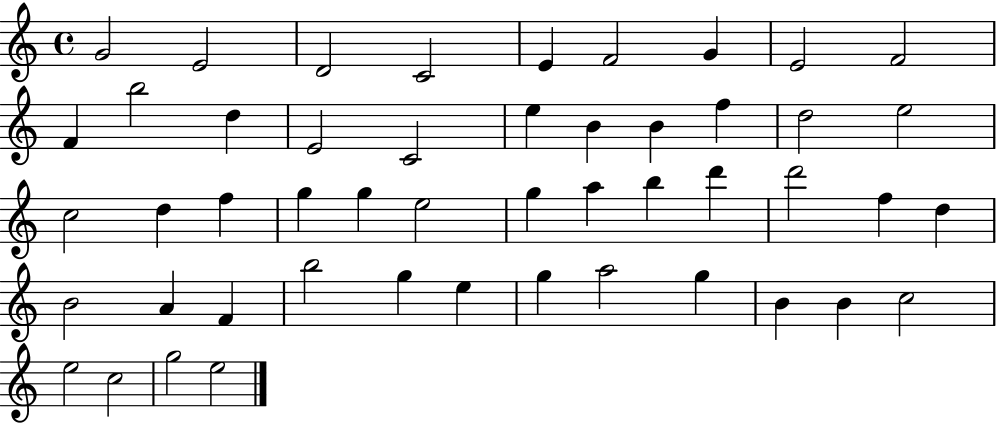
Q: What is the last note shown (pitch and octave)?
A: E5